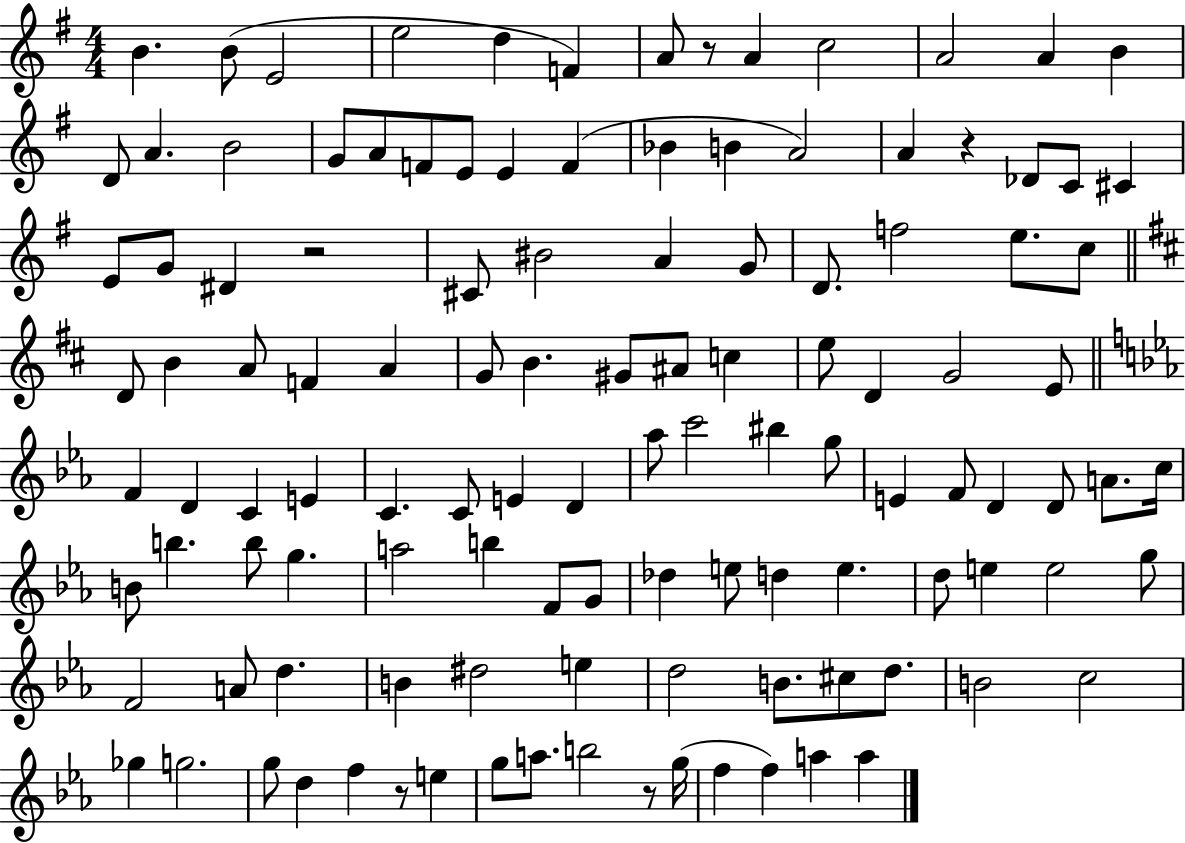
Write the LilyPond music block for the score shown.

{
  \clef treble
  \numericTimeSignature
  \time 4/4
  \key g \major
  b'4. b'8( e'2 | e''2 d''4 f'4) | a'8 r8 a'4 c''2 | a'2 a'4 b'4 | \break d'8 a'4. b'2 | g'8 a'8 f'8 e'8 e'4 f'4( | bes'4 b'4 a'2) | a'4 r4 des'8 c'8 cis'4 | \break e'8 g'8 dis'4 r2 | cis'8 bis'2 a'4 g'8 | d'8. f''2 e''8. c''8 | \bar "||" \break \key d \major d'8 b'4 a'8 f'4 a'4 | g'8 b'4. gis'8 ais'8 c''4 | e''8 d'4 g'2 e'8 | \bar "||" \break \key c \minor f'4 d'4 c'4 e'4 | c'4. c'8 e'4 d'4 | aes''8 c'''2 bis''4 g''8 | e'4 f'8 d'4 d'8 a'8. c''16 | \break b'8 b''4. b''8 g''4. | a''2 b''4 f'8 g'8 | des''4 e''8 d''4 e''4. | d''8 e''4 e''2 g''8 | \break f'2 a'8 d''4. | b'4 dis''2 e''4 | d''2 b'8. cis''8 d''8. | b'2 c''2 | \break ges''4 g''2. | g''8 d''4 f''4 r8 e''4 | g''8 a''8. b''2 r8 g''16( | f''4 f''4) a''4 a''4 | \break \bar "|."
}